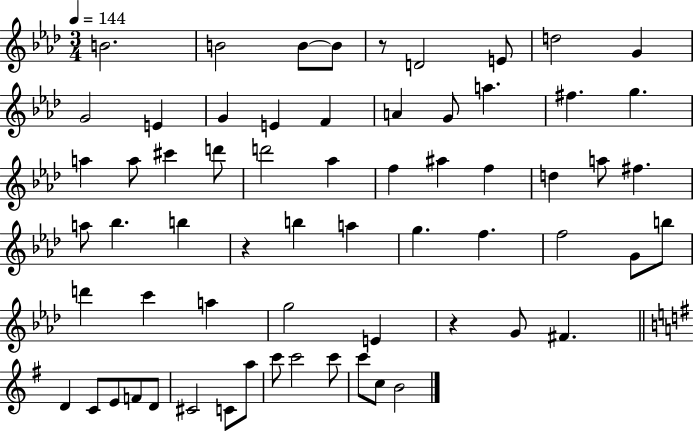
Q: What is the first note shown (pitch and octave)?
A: B4